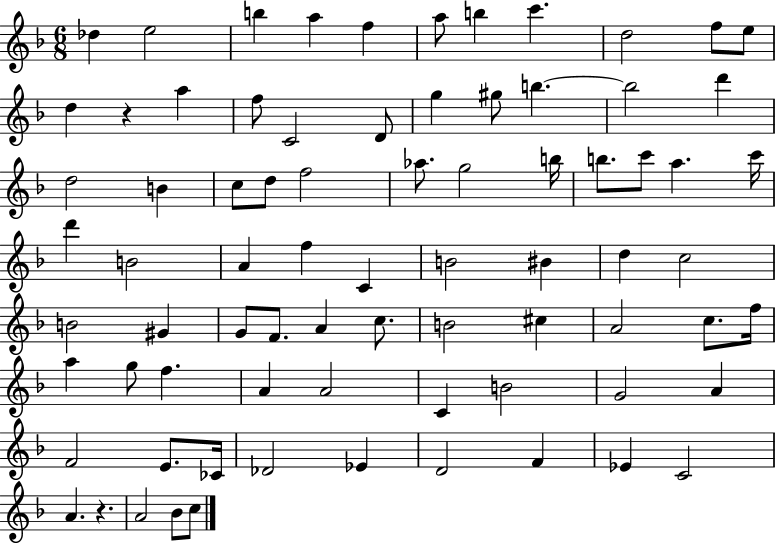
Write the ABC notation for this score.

X:1
T:
M:6/8
L:1/8
K:F
_d2 e4 | =b2 a2 f2 | a =b2 c'3 | d4 f e |
d2 z2 a2 | f C4 D | g2 ^g =b3- | =b4 d'2 |
d4 =B2 | c d f4 | _a3/2 g4 =b/2 | =b3/2 c' a3 c'/2 |
d'2 =B4 | A2 f2 C2 | =B4 ^B2 | d2 c4 |
=B4 ^G2 | G F3/2 A2 c3/2 | =B4 ^c2 | A4 c3/2 f/2 |
a2 g f3 | A2 A4 | C2 =B4 | G4 A2 |
F4 E3/2 _C/2 | _D4 _E2 | D4 F2 | _E2 C4 |
A3 z3 | A4 B c |]